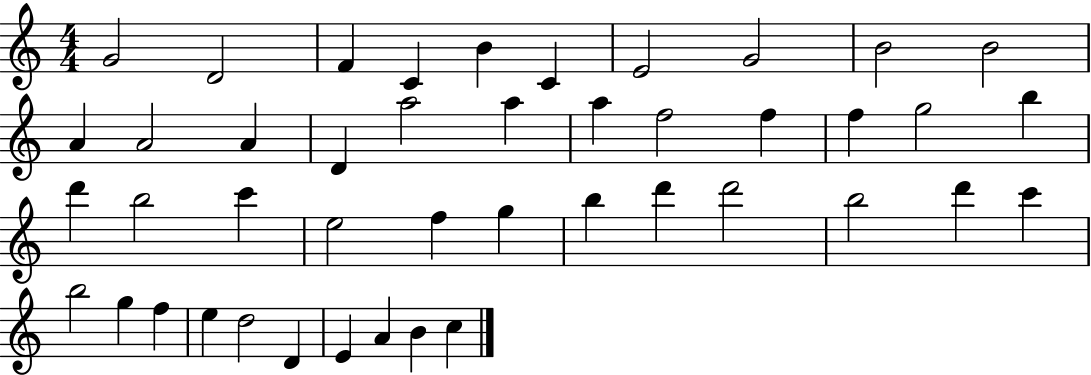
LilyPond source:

{
  \clef treble
  \numericTimeSignature
  \time 4/4
  \key c \major
  g'2 d'2 | f'4 c'4 b'4 c'4 | e'2 g'2 | b'2 b'2 | \break a'4 a'2 a'4 | d'4 a''2 a''4 | a''4 f''2 f''4 | f''4 g''2 b''4 | \break d'''4 b''2 c'''4 | e''2 f''4 g''4 | b''4 d'''4 d'''2 | b''2 d'''4 c'''4 | \break b''2 g''4 f''4 | e''4 d''2 d'4 | e'4 a'4 b'4 c''4 | \bar "|."
}